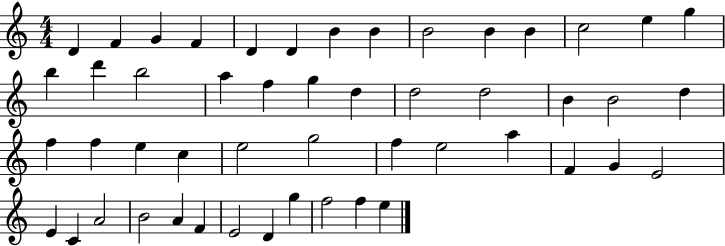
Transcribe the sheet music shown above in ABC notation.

X:1
T:
M:4/4
L:1/8
K:C
D2 F2 G2 F2 | D2 D2 B2 B2 | B4 B2 B2 | c4 e2 g2 |
b2 d'2 b4 | a2 f2 g2 d2 | d4 d4 | B2 B4 d2 |
f2 f2 e2 c2 | e4 g4 | f2 e4 a2 | F2 G2 E4 |
E2 C2 A4 | B4 A2 F2 | E4 D2 g2 | f4 f2 e2 |]